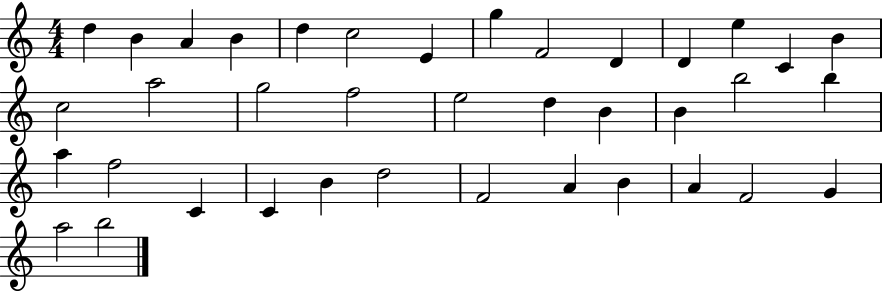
{
  \clef treble
  \numericTimeSignature
  \time 4/4
  \key c \major
  d''4 b'4 a'4 b'4 | d''4 c''2 e'4 | g''4 f'2 d'4 | d'4 e''4 c'4 b'4 | \break c''2 a''2 | g''2 f''2 | e''2 d''4 b'4 | b'4 b''2 b''4 | \break a''4 f''2 c'4 | c'4 b'4 d''2 | f'2 a'4 b'4 | a'4 f'2 g'4 | \break a''2 b''2 | \bar "|."
}